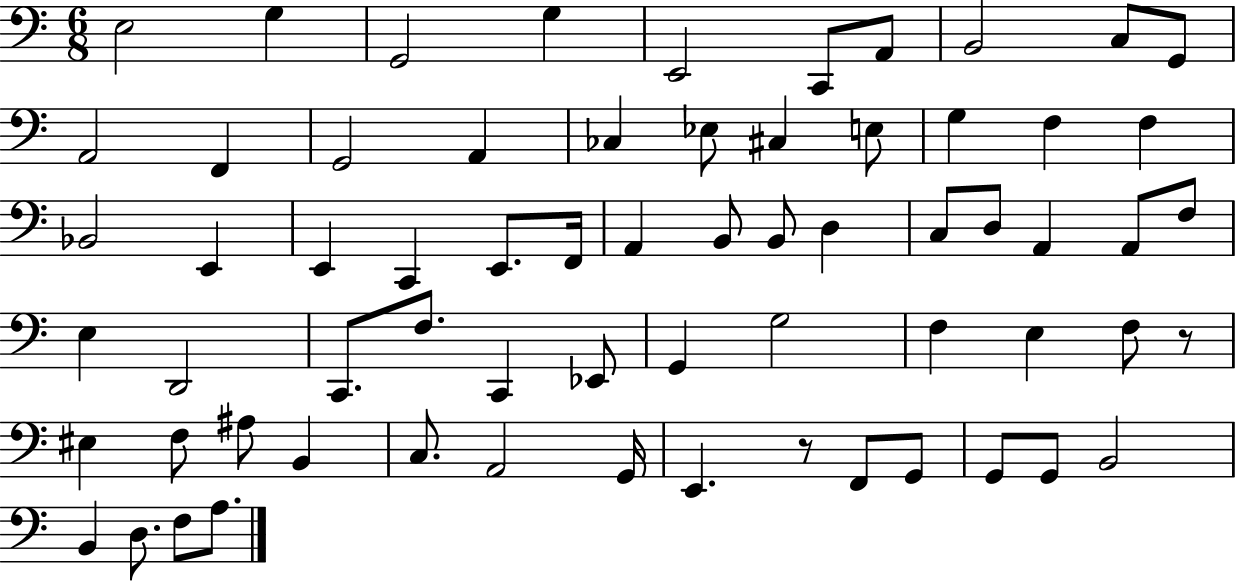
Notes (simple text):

E3/h G3/q G2/h G3/q E2/h C2/e A2/e B2/h C3/e G2/e A2/h F2/q G2/h A2/q Cb3/q Eb3/e C#3/q E3/e G3/q F3/q F3/q Bb2/h E2/q E2/q C2/q E2/e. F2/s A2/q B2/e B2/e D3/q C3/e D3/e A2/q A2/e F3/e E3/q D2/h C2/e. F3/e. C2/q Eb2/e G2/q G3/h F3/q E3/q F3/e R/e E#3/q F3/e A#3/e B2/q C3/e. A2/h G2/s E2/q. R/e F2/e G2/e G2/e G2/e B2/h B2/q D3/e. F3/e A3/e.